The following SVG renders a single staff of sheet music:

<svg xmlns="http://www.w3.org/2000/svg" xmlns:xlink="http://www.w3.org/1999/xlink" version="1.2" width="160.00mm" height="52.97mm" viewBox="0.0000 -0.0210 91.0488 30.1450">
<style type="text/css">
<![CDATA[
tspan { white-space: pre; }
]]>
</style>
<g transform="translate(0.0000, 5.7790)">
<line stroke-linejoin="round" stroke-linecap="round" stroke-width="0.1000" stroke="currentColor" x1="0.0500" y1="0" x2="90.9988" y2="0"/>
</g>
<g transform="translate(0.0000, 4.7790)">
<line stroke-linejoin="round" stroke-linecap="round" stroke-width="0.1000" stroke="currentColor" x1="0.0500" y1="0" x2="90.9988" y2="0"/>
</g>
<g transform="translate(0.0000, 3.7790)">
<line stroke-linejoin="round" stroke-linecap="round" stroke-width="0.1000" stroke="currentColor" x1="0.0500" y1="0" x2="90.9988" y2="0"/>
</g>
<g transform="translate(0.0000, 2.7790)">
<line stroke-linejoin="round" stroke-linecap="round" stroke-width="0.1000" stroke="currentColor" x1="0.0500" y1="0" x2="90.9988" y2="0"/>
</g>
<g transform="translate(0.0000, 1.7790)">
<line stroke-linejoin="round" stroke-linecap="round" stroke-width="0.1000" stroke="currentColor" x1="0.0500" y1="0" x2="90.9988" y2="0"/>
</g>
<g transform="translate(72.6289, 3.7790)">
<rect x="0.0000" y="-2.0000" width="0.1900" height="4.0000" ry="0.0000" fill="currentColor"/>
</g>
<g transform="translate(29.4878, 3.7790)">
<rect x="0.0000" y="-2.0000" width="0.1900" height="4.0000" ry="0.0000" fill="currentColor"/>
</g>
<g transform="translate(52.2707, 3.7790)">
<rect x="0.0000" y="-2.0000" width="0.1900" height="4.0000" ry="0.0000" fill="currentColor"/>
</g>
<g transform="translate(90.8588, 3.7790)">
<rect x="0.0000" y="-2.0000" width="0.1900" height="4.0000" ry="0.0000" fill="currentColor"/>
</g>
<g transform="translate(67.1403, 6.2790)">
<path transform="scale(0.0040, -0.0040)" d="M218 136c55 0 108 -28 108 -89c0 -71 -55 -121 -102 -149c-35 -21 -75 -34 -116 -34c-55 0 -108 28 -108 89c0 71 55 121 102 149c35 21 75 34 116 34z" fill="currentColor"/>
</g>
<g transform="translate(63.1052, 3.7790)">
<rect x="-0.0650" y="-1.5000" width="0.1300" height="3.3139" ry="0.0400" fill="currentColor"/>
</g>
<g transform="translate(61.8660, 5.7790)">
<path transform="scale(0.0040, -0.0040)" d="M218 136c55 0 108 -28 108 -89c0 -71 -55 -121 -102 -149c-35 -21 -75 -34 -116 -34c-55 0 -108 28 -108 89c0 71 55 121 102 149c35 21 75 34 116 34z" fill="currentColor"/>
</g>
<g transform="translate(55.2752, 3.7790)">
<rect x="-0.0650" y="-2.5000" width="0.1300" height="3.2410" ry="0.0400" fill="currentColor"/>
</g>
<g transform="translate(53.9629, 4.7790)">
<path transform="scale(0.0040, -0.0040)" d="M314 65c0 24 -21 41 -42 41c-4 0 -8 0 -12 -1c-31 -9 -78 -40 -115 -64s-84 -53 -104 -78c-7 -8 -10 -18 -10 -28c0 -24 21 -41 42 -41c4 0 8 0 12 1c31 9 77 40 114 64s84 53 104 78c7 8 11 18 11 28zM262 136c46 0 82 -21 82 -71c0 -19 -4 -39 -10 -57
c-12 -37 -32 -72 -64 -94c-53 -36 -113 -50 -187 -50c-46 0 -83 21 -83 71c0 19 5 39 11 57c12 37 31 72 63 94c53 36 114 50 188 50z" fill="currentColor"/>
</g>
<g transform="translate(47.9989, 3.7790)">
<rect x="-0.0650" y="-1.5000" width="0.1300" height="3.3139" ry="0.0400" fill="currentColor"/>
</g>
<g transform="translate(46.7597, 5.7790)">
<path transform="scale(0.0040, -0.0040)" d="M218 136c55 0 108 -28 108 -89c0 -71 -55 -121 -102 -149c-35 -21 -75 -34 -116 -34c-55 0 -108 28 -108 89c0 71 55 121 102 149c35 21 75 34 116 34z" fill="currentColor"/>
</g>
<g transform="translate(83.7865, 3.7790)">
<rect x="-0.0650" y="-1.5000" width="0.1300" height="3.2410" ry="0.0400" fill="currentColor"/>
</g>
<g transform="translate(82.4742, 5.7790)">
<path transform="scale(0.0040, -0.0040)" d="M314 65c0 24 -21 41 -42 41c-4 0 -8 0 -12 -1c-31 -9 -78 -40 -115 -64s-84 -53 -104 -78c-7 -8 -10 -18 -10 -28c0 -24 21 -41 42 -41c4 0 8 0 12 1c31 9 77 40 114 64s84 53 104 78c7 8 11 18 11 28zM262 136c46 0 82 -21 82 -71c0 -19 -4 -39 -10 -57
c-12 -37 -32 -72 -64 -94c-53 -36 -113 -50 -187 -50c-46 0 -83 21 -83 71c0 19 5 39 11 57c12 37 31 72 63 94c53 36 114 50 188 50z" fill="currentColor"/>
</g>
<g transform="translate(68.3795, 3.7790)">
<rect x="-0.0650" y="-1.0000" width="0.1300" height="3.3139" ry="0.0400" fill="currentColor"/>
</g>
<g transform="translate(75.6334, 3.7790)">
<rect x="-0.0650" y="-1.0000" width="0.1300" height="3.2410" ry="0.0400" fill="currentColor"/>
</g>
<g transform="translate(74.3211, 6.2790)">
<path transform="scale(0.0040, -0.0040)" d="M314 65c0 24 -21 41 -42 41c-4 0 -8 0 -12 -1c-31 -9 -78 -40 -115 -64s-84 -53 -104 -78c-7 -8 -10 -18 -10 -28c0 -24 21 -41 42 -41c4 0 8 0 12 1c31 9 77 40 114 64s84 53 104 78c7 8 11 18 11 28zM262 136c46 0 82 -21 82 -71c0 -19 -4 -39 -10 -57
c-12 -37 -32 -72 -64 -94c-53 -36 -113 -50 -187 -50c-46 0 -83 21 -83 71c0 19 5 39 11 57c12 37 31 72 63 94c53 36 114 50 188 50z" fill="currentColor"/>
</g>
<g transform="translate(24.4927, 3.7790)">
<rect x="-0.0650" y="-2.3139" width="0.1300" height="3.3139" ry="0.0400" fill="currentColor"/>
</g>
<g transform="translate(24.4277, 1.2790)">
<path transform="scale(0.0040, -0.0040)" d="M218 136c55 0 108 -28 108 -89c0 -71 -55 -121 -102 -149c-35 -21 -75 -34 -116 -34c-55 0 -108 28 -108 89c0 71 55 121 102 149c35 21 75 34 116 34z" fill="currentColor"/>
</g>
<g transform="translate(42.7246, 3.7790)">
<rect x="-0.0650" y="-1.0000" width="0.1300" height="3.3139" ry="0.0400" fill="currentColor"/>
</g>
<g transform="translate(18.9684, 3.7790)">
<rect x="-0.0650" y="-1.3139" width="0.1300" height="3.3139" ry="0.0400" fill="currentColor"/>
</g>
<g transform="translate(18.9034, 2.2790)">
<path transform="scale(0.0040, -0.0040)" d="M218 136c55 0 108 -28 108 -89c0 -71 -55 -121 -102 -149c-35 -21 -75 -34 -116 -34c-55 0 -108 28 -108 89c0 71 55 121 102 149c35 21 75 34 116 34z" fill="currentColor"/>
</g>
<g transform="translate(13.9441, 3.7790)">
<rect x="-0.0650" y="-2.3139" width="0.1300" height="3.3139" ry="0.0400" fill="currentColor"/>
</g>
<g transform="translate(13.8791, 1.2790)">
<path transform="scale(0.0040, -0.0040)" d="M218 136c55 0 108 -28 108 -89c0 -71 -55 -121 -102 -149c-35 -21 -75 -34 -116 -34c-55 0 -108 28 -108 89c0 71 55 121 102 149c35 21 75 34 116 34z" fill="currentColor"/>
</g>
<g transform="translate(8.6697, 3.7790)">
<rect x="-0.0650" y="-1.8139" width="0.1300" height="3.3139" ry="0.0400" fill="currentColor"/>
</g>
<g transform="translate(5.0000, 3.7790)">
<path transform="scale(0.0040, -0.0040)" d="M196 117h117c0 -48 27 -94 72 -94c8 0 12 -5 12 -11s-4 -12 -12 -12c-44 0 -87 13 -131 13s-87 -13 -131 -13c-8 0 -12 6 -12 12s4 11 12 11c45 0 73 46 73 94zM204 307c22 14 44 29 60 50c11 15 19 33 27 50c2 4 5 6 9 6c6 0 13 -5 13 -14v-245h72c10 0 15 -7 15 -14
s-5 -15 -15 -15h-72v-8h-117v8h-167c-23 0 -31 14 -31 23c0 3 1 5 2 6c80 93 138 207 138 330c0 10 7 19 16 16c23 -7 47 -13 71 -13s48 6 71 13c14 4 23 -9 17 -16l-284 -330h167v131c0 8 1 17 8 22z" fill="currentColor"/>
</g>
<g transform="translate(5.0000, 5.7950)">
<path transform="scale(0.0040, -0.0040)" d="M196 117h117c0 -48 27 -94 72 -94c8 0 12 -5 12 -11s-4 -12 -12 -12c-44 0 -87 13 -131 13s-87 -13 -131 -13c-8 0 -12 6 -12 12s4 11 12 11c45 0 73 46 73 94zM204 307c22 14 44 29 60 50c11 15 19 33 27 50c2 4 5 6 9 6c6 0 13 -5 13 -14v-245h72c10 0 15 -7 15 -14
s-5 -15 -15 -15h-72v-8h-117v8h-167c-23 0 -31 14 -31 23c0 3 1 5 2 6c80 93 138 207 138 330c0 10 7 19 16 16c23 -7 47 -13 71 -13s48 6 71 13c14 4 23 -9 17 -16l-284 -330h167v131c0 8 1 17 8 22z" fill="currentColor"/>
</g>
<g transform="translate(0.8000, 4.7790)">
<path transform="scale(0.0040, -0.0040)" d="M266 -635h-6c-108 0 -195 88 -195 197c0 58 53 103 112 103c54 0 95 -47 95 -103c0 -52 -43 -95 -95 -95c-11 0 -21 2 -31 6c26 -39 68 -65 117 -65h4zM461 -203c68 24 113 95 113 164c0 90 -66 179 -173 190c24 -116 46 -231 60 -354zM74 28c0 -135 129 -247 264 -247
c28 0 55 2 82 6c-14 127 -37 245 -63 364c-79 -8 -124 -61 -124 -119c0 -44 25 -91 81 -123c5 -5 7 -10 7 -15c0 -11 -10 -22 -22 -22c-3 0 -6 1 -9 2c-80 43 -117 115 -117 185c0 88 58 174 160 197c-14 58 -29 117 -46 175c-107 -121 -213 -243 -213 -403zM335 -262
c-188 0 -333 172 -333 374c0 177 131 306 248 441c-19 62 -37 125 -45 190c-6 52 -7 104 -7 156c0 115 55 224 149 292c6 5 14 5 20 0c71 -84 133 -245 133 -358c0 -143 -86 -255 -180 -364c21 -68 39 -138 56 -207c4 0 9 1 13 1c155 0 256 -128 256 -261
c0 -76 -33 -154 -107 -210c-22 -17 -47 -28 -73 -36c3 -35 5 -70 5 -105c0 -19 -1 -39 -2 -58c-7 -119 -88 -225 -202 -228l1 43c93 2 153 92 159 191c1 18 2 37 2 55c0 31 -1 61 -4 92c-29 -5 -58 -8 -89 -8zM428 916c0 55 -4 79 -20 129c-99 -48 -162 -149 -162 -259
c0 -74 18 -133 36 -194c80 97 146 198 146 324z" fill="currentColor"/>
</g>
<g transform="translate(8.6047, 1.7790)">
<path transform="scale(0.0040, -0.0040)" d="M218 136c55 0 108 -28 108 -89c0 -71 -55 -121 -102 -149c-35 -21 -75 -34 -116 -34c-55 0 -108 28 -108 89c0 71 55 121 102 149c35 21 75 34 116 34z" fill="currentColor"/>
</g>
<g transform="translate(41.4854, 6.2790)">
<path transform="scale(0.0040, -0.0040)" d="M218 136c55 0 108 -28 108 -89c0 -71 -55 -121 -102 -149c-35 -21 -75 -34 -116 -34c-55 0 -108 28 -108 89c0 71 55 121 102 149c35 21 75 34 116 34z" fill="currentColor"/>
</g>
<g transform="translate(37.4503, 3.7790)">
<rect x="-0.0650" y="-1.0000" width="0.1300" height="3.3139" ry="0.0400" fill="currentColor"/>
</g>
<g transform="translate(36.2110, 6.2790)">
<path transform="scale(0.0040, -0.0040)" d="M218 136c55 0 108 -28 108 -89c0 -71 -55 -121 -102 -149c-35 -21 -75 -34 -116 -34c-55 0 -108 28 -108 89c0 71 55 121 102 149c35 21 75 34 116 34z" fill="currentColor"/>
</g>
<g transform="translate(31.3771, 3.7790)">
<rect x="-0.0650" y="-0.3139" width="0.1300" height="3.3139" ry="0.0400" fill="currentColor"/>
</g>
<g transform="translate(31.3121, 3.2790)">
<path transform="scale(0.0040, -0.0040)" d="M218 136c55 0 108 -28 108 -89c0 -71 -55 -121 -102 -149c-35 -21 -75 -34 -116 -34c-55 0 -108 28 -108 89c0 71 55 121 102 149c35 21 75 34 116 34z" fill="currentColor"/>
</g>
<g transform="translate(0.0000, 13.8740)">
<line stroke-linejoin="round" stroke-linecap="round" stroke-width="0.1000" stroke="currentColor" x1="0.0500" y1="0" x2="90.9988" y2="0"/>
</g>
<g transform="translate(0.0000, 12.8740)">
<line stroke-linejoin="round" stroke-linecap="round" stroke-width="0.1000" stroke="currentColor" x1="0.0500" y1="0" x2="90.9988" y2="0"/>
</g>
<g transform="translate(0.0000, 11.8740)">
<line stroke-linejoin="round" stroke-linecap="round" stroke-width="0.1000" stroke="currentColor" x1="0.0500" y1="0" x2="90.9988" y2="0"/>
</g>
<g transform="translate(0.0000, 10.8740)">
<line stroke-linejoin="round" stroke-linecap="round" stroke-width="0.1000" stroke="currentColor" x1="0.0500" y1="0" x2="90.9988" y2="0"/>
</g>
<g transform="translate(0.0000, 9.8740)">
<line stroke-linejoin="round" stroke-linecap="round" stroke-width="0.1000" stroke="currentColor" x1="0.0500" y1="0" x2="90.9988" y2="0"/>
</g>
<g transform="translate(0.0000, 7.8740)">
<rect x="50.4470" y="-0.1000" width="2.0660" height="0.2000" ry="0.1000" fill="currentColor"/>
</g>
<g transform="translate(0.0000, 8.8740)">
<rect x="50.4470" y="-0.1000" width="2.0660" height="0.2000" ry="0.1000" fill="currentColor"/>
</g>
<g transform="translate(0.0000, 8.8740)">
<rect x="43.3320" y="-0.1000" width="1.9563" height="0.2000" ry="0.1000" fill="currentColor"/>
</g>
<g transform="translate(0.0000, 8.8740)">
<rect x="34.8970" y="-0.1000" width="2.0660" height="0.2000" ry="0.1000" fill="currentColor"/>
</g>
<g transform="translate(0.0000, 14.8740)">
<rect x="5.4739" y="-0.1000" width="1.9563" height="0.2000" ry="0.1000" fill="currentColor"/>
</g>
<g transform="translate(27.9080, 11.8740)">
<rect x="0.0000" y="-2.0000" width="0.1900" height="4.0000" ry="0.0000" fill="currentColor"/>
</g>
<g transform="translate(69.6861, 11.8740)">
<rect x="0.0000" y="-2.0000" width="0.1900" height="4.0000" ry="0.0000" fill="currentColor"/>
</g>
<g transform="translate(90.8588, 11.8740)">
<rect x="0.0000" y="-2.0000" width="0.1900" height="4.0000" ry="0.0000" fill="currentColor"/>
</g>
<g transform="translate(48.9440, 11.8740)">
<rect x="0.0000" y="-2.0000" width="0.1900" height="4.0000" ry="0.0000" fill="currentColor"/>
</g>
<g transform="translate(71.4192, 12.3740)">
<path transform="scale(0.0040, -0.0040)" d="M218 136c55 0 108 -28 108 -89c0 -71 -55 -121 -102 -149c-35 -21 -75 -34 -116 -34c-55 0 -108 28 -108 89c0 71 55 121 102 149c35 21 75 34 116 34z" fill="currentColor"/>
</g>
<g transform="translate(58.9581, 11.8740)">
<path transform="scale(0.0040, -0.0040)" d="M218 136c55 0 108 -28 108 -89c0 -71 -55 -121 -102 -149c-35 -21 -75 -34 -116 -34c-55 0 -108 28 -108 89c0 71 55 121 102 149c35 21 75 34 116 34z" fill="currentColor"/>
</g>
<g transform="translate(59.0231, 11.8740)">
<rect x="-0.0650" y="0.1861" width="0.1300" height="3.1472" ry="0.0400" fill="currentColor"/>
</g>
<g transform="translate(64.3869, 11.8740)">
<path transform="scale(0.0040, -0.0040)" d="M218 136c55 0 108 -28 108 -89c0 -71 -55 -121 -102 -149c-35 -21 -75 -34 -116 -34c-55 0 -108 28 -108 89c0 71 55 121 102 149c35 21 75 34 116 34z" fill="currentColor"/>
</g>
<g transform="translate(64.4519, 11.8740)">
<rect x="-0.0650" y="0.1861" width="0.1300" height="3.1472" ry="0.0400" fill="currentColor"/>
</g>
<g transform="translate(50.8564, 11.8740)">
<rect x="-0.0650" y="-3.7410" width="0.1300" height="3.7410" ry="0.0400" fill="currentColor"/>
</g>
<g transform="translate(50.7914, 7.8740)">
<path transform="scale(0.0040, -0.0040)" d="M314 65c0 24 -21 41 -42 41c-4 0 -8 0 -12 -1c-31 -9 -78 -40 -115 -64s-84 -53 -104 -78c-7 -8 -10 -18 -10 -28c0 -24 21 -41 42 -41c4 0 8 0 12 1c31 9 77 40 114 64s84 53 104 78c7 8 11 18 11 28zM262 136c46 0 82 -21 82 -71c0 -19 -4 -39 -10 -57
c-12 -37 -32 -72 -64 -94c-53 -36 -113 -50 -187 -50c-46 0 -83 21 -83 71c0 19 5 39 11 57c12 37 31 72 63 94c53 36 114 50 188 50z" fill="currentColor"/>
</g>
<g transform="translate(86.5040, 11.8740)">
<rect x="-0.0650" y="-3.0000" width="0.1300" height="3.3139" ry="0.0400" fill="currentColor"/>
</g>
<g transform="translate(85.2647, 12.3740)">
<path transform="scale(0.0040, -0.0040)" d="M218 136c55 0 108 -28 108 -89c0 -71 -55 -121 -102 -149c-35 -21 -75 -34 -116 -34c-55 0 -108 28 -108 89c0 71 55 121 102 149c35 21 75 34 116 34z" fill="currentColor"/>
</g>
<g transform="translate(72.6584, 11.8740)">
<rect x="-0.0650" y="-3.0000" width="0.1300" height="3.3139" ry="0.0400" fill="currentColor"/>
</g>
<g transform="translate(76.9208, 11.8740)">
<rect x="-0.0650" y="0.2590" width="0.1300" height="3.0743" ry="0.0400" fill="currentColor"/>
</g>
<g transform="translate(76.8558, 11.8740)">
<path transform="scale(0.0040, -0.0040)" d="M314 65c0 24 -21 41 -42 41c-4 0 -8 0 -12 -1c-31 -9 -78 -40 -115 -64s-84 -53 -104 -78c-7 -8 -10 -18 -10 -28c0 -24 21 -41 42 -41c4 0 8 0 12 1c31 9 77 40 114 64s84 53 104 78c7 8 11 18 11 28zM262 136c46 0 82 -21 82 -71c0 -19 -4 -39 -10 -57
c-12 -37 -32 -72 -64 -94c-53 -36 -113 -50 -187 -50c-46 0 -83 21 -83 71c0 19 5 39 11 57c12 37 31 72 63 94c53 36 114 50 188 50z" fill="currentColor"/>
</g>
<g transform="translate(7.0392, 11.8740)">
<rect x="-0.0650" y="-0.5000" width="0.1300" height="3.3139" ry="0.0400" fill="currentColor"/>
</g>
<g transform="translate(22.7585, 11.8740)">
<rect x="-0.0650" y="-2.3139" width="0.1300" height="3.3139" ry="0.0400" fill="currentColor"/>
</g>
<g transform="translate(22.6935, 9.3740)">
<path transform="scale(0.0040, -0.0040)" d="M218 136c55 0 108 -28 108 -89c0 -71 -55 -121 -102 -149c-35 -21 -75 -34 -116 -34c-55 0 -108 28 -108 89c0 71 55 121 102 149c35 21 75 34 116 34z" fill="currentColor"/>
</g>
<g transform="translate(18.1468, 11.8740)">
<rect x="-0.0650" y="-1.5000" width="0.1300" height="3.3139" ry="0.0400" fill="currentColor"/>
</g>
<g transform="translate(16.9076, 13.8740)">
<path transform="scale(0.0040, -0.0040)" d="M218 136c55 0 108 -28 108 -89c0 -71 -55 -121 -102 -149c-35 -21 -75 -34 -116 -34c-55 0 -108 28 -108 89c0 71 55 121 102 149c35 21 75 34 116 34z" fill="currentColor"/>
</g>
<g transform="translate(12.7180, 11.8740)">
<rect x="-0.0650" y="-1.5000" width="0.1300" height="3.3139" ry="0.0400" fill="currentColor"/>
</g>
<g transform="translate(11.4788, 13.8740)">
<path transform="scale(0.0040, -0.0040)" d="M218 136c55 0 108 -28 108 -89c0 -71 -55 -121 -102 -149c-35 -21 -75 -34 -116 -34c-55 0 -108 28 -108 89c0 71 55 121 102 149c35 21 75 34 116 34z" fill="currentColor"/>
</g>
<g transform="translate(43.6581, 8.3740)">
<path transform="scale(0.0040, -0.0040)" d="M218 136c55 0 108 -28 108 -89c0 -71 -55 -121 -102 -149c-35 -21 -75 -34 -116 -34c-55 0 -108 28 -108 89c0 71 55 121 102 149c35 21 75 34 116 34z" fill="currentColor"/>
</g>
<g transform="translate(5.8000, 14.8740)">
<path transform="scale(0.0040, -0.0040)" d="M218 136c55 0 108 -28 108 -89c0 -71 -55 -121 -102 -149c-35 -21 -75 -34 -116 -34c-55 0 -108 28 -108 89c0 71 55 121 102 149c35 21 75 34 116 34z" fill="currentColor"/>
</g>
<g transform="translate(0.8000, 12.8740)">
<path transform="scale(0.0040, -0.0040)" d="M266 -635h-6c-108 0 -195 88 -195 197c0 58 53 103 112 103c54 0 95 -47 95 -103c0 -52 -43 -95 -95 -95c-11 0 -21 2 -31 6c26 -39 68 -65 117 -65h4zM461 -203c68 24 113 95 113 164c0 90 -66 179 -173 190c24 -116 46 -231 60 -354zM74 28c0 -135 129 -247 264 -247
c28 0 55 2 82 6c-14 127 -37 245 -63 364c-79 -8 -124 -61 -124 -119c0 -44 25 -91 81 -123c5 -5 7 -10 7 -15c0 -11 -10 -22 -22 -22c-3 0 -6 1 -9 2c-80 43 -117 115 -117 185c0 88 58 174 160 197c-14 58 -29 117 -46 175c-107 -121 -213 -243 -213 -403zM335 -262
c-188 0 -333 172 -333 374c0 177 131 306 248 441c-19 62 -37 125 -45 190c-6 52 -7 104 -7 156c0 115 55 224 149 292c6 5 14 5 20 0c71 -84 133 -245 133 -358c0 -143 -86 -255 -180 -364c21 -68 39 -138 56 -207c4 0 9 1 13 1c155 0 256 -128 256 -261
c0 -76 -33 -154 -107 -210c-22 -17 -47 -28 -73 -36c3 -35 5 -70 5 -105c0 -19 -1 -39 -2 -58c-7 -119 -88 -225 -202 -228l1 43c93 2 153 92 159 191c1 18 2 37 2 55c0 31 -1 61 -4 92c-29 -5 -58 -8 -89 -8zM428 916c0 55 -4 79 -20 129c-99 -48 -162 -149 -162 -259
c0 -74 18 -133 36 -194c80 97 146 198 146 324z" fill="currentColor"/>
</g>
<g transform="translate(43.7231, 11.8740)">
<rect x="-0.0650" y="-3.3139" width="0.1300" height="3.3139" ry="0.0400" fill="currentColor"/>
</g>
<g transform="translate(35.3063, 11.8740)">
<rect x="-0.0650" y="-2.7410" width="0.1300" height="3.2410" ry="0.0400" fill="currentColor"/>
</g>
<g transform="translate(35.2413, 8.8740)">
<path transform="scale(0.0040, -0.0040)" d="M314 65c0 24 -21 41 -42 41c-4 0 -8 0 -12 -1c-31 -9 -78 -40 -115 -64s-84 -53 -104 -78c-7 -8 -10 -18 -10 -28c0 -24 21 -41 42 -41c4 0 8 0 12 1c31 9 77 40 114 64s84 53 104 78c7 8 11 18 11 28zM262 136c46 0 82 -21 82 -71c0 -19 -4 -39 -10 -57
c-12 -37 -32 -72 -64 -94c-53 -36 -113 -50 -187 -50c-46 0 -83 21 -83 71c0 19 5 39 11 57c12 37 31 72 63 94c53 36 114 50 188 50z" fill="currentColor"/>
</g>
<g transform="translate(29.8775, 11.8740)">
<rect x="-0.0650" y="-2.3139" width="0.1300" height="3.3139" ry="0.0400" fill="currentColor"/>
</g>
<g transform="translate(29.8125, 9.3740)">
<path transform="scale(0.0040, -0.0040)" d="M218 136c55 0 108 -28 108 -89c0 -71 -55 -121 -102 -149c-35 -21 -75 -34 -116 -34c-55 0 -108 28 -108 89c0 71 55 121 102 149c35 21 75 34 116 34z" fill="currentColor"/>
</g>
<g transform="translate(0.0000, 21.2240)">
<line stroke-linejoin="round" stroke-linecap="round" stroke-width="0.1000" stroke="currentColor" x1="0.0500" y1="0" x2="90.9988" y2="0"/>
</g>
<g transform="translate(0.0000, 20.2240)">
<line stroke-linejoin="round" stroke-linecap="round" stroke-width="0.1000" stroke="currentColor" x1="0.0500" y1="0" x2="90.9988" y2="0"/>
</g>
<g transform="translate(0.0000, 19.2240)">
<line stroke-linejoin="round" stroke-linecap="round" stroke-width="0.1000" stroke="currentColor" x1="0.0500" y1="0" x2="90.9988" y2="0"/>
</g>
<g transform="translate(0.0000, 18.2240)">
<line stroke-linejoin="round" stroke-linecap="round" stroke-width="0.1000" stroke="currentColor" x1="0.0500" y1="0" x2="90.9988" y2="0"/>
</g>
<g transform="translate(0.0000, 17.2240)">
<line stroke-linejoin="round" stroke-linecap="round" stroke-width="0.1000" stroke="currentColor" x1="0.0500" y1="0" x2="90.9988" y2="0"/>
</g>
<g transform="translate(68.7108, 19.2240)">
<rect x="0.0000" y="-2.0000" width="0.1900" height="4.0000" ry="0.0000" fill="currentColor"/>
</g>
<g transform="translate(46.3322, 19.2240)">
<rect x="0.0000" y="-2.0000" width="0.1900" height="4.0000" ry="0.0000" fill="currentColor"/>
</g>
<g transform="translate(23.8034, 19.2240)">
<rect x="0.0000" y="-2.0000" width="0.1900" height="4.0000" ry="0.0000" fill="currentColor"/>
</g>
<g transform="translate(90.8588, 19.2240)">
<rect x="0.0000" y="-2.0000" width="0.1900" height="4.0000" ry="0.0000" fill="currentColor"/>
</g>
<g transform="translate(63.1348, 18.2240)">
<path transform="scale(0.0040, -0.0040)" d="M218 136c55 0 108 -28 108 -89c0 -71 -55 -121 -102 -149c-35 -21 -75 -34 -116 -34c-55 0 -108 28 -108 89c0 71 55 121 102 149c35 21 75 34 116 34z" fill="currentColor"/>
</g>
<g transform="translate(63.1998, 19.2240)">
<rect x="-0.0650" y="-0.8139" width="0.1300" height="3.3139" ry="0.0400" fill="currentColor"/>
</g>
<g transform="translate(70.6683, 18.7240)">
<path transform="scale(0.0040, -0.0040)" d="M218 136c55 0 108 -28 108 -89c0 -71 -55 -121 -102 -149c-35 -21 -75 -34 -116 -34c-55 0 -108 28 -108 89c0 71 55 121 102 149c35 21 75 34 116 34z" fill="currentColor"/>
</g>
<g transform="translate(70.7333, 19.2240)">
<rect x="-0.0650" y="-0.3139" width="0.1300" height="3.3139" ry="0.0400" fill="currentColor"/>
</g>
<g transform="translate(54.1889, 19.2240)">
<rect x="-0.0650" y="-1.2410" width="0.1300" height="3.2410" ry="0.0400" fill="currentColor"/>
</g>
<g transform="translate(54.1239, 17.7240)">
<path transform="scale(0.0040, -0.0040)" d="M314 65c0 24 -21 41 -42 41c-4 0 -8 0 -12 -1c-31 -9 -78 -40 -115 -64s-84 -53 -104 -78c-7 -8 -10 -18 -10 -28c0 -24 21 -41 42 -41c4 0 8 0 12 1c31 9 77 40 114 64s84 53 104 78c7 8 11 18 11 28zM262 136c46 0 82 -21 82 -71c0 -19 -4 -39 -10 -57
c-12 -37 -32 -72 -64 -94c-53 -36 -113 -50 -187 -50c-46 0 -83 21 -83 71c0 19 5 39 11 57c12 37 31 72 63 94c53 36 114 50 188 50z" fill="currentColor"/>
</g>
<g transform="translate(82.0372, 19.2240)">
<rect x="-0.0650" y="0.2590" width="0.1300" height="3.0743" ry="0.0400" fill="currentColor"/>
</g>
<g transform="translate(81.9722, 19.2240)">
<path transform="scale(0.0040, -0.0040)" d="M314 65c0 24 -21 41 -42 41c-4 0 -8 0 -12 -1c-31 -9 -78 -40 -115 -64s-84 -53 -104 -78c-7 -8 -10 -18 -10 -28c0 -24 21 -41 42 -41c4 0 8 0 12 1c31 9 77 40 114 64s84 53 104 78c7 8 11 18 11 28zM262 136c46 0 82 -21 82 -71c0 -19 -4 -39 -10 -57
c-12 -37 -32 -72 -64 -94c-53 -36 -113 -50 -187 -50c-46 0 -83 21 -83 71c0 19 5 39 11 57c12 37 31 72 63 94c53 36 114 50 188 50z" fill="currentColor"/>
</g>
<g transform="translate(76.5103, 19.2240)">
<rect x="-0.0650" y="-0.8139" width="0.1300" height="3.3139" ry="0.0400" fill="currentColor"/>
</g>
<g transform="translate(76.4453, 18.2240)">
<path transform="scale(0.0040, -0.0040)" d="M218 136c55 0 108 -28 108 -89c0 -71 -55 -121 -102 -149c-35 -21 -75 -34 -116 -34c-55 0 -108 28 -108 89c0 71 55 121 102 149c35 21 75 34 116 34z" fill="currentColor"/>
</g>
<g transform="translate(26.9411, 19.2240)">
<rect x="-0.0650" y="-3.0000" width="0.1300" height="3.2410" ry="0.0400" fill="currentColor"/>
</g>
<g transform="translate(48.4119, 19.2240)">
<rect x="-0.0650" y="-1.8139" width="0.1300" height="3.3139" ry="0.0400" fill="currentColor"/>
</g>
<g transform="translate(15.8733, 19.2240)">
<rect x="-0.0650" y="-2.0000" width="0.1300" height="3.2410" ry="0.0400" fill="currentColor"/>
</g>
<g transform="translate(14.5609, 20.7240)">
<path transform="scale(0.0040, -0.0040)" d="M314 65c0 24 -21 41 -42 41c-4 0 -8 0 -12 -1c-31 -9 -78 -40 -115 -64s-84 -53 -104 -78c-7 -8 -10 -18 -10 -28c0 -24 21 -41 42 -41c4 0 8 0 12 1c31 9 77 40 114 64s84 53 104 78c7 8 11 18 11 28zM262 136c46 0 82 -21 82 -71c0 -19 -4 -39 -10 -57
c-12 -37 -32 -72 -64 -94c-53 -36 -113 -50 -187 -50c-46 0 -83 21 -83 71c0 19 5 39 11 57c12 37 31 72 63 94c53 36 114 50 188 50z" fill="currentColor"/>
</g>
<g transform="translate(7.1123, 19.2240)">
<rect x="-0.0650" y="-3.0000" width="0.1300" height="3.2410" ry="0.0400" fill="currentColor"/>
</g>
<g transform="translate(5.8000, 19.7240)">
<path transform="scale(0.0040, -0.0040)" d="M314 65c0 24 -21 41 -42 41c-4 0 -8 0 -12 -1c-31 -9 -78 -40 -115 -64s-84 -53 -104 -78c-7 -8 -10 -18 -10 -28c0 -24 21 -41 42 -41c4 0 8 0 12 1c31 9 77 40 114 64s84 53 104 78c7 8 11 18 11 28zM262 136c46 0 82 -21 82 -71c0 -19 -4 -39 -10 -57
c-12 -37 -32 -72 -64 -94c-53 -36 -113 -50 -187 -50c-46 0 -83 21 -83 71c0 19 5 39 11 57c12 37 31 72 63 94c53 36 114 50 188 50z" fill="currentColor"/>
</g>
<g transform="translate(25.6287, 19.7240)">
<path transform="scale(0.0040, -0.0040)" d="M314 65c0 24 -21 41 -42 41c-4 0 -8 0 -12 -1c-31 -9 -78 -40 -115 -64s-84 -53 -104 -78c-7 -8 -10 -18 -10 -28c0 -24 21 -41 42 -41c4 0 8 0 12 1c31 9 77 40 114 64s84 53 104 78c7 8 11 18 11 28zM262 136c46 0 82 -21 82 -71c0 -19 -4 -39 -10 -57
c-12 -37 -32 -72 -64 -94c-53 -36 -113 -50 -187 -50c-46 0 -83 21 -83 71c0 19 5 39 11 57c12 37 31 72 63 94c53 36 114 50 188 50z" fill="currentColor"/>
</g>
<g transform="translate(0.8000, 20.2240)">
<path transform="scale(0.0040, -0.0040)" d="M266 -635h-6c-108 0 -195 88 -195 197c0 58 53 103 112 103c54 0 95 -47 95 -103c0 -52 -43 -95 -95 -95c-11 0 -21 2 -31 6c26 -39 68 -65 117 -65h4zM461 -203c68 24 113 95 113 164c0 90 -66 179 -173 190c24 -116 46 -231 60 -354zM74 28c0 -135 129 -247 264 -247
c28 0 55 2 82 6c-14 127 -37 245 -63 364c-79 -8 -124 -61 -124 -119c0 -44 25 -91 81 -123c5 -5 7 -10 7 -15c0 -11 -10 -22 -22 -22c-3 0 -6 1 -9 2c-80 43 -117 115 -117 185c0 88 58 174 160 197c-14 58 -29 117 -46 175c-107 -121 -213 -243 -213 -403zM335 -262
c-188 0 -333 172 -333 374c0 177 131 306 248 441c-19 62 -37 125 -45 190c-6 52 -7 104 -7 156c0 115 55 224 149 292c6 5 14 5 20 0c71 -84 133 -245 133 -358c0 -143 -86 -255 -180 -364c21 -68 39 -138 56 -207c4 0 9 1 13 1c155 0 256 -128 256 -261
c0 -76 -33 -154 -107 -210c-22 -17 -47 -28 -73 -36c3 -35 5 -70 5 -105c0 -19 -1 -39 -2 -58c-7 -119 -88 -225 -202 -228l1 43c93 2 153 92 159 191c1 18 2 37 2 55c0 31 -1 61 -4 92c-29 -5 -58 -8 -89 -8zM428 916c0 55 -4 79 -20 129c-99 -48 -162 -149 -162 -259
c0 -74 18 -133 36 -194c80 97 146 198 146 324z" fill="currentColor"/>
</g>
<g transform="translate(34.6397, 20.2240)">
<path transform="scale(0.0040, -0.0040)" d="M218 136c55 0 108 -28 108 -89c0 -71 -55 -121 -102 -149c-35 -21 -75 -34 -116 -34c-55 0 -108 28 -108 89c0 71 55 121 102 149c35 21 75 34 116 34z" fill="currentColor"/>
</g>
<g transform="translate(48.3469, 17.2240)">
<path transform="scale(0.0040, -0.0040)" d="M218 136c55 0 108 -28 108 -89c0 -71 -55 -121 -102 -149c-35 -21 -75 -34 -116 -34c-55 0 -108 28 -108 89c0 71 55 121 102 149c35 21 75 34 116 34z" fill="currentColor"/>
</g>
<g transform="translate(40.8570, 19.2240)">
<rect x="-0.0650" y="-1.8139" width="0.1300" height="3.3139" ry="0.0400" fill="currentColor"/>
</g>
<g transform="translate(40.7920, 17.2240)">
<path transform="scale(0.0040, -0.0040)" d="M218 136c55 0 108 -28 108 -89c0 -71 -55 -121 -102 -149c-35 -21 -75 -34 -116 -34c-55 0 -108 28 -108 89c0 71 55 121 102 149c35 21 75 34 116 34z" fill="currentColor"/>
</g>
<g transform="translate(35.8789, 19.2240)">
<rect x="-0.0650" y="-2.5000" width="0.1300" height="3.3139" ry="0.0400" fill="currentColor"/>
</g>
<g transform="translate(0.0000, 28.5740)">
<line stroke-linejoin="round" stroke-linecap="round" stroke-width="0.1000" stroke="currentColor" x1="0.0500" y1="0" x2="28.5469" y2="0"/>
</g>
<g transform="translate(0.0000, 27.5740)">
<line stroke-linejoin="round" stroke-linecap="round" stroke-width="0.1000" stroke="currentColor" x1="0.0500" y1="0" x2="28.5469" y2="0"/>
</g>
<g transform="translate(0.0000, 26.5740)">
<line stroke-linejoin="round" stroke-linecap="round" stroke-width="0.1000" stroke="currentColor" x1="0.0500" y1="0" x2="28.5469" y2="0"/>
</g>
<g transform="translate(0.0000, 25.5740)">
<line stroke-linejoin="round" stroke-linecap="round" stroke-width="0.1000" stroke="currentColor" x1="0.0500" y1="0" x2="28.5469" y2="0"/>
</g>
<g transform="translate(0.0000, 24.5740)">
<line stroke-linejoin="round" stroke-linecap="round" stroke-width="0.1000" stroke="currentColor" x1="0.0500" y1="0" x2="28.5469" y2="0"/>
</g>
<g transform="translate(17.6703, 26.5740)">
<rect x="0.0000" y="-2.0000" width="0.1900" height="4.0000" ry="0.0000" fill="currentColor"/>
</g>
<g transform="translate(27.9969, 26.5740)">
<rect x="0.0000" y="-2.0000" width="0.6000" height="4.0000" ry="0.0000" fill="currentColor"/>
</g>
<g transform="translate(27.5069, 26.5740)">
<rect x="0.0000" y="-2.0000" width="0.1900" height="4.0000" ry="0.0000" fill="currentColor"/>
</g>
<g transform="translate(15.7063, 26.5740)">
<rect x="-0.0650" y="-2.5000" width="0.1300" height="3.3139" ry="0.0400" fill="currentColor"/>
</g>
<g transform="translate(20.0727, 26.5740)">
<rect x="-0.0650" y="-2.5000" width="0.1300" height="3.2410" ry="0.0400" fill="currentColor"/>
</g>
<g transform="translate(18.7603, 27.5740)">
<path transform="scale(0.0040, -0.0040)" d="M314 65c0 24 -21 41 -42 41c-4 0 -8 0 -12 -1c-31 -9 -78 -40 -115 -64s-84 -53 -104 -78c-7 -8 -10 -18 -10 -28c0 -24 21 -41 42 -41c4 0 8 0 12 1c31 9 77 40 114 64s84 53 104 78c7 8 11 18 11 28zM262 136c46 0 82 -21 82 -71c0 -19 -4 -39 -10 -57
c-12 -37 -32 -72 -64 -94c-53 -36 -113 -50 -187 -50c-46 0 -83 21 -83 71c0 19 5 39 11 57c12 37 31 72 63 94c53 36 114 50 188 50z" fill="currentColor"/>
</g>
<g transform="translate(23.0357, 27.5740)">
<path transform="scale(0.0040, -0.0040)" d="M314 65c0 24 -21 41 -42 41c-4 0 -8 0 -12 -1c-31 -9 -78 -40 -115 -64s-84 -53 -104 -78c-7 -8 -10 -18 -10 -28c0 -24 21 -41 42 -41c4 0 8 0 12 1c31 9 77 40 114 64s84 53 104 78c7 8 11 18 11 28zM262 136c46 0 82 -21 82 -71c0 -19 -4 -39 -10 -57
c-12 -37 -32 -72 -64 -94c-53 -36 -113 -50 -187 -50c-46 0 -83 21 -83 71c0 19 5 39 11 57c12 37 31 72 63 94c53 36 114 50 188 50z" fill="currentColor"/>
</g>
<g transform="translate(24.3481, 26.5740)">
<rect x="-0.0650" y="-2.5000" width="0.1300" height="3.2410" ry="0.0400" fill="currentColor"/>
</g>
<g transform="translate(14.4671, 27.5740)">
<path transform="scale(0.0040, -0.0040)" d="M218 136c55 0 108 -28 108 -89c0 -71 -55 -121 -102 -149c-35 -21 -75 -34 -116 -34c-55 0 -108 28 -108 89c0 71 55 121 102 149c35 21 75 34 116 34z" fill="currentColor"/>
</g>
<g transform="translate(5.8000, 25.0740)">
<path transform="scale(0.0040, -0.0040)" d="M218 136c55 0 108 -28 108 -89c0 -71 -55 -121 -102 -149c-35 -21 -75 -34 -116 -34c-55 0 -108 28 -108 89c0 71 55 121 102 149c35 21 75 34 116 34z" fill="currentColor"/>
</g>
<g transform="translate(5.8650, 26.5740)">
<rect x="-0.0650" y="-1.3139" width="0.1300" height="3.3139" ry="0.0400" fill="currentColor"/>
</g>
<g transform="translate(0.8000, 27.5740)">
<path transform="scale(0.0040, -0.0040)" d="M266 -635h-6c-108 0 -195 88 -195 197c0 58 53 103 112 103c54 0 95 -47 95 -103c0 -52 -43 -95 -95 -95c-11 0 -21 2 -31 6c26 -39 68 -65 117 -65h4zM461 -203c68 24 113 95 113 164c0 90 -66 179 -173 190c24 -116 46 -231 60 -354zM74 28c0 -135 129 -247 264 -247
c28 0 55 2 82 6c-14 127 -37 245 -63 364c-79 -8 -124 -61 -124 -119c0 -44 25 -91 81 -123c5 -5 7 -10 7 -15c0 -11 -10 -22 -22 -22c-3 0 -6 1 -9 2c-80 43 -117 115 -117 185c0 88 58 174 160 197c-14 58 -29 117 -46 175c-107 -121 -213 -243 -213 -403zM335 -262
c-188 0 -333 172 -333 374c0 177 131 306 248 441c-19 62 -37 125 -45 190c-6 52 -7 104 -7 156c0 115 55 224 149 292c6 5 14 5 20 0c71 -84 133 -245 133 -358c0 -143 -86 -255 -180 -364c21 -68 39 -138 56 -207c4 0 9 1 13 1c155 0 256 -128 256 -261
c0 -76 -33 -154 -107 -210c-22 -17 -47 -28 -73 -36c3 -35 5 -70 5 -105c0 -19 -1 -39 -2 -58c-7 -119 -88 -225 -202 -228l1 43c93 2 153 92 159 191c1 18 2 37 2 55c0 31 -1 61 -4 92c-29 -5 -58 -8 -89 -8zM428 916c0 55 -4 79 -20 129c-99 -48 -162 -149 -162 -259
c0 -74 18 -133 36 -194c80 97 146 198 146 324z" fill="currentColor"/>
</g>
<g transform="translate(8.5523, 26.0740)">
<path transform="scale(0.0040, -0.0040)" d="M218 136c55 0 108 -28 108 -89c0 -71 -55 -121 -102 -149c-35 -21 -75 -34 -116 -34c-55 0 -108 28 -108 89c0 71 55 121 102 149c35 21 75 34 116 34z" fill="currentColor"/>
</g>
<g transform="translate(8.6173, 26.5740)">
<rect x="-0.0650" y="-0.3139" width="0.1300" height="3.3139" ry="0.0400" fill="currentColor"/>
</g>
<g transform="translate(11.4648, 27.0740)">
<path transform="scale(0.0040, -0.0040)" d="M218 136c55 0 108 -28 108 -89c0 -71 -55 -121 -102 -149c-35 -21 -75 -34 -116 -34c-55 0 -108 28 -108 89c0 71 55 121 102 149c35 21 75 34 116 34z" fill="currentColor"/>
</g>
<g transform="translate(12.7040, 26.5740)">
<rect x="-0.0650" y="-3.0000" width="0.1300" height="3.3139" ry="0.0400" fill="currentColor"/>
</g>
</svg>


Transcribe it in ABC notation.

X:1
T:
M:4/4
L:1/8
K:C
f2 g2 e2 g2 | c2 D2 D2 E2 | G4 E2 D2 | D4 E4 |
C2 E2 E2 g2 | g2 a4 b2 | c'4 B2 B2 | A2 B4 A2 |
A4 F4 | A4 G2 f2 | f2 e4 d2 | c2 d2 B4 |
e2 c2 A2 G2 | G4 G4 |]